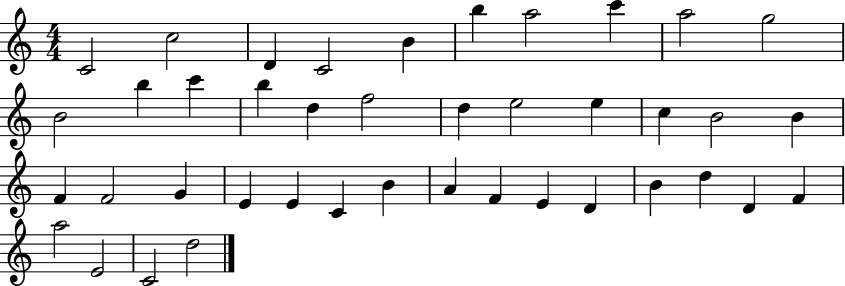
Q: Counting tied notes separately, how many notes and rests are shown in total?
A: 41